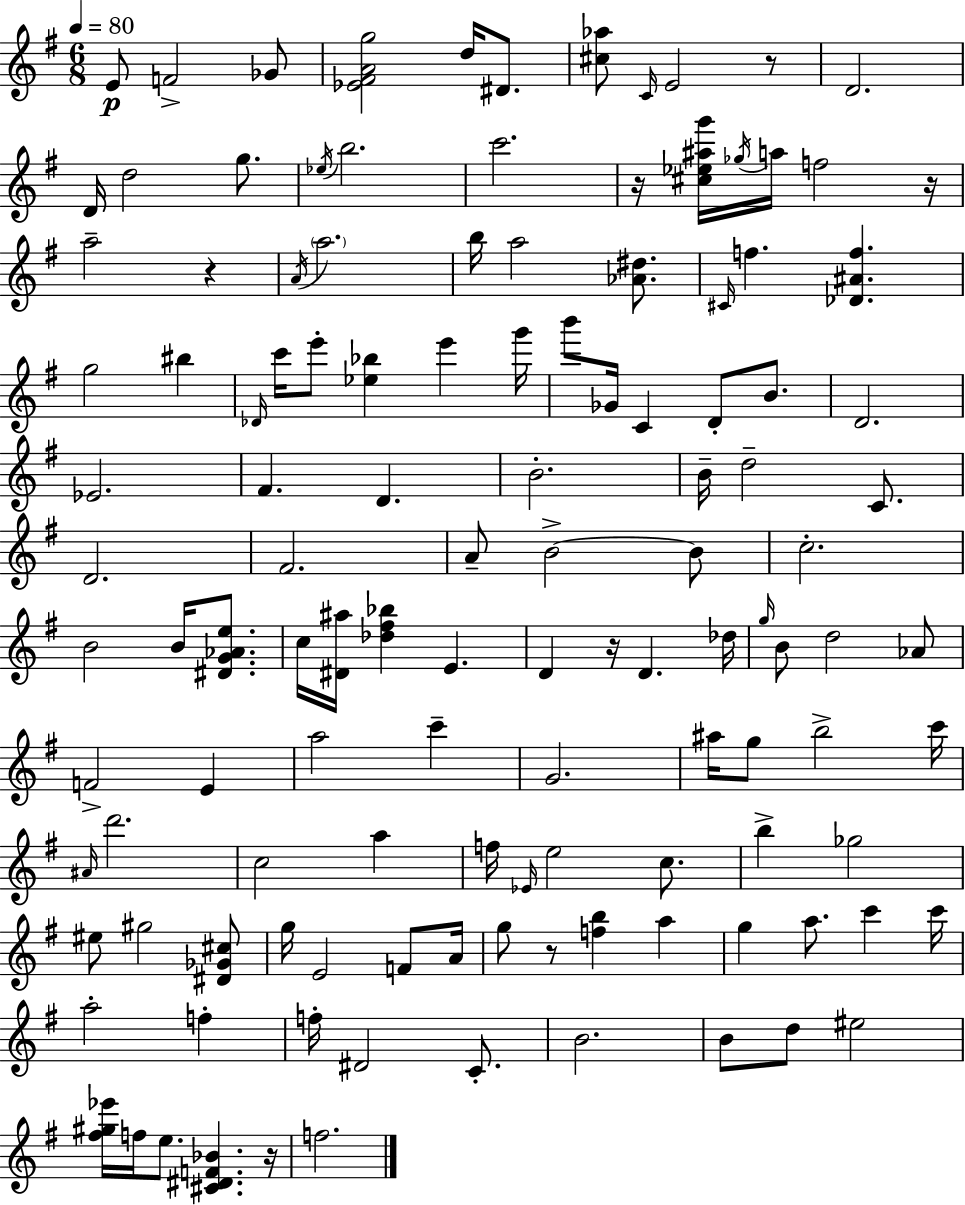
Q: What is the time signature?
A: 6/8